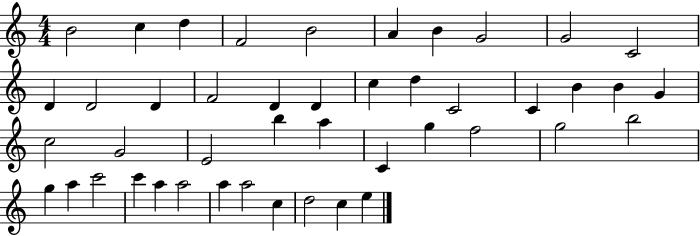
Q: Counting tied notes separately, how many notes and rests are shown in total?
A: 45